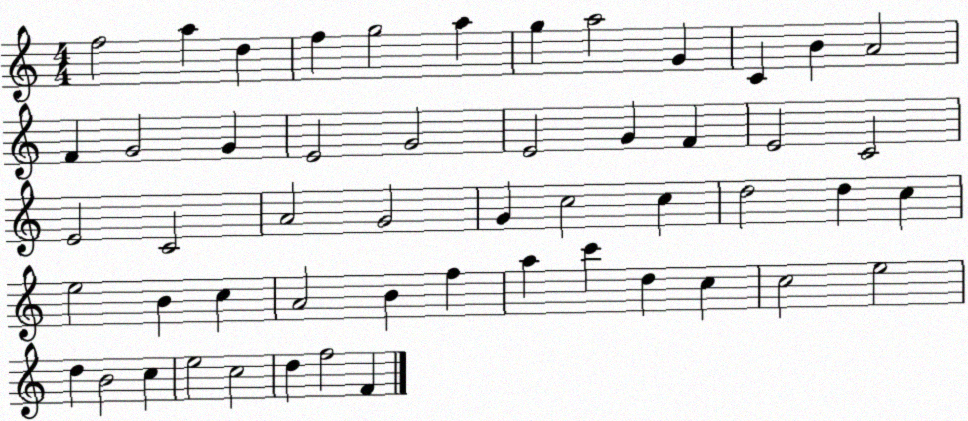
X:1
T:
M:4/4
L:1/8
K:C
f4 a2 d2 | f2 g4 a2 | g2 a4 G2 | C2 B2 A4 |
F2 G4 G2 | E4 G4 | E4 G2 F2 | E4 C4 |
E4 C4 | A4 G4 | G2 c4 c2 | d4 d2 c2 |
e4 B2 c2 | A4 B2 f2 | a2 c'2 d2 c2 | c4 e4 |
d2 B4 c2 | e4 c4 | d2 f4 F2 |]